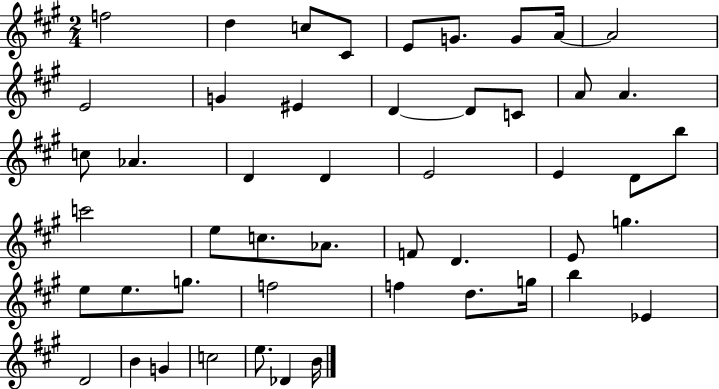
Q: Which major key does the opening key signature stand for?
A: A major